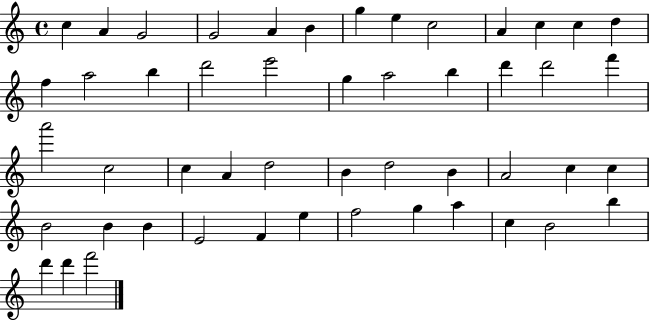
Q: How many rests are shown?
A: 0